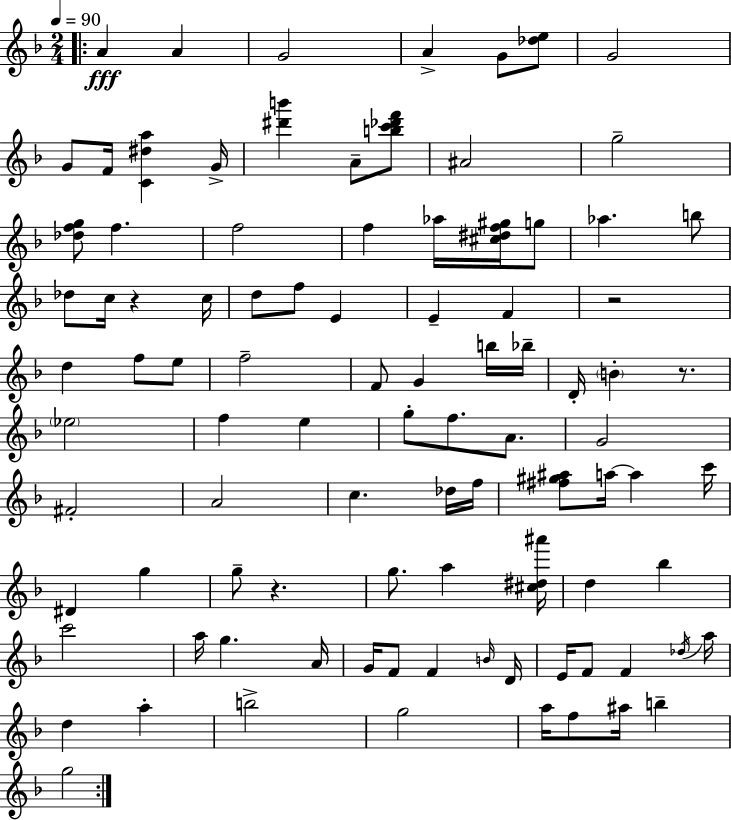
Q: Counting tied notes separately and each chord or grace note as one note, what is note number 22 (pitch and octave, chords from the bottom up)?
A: [C#5,D#5,F5,G#5]